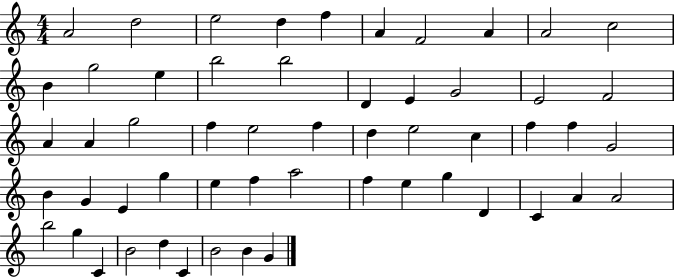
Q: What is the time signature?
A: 4/4